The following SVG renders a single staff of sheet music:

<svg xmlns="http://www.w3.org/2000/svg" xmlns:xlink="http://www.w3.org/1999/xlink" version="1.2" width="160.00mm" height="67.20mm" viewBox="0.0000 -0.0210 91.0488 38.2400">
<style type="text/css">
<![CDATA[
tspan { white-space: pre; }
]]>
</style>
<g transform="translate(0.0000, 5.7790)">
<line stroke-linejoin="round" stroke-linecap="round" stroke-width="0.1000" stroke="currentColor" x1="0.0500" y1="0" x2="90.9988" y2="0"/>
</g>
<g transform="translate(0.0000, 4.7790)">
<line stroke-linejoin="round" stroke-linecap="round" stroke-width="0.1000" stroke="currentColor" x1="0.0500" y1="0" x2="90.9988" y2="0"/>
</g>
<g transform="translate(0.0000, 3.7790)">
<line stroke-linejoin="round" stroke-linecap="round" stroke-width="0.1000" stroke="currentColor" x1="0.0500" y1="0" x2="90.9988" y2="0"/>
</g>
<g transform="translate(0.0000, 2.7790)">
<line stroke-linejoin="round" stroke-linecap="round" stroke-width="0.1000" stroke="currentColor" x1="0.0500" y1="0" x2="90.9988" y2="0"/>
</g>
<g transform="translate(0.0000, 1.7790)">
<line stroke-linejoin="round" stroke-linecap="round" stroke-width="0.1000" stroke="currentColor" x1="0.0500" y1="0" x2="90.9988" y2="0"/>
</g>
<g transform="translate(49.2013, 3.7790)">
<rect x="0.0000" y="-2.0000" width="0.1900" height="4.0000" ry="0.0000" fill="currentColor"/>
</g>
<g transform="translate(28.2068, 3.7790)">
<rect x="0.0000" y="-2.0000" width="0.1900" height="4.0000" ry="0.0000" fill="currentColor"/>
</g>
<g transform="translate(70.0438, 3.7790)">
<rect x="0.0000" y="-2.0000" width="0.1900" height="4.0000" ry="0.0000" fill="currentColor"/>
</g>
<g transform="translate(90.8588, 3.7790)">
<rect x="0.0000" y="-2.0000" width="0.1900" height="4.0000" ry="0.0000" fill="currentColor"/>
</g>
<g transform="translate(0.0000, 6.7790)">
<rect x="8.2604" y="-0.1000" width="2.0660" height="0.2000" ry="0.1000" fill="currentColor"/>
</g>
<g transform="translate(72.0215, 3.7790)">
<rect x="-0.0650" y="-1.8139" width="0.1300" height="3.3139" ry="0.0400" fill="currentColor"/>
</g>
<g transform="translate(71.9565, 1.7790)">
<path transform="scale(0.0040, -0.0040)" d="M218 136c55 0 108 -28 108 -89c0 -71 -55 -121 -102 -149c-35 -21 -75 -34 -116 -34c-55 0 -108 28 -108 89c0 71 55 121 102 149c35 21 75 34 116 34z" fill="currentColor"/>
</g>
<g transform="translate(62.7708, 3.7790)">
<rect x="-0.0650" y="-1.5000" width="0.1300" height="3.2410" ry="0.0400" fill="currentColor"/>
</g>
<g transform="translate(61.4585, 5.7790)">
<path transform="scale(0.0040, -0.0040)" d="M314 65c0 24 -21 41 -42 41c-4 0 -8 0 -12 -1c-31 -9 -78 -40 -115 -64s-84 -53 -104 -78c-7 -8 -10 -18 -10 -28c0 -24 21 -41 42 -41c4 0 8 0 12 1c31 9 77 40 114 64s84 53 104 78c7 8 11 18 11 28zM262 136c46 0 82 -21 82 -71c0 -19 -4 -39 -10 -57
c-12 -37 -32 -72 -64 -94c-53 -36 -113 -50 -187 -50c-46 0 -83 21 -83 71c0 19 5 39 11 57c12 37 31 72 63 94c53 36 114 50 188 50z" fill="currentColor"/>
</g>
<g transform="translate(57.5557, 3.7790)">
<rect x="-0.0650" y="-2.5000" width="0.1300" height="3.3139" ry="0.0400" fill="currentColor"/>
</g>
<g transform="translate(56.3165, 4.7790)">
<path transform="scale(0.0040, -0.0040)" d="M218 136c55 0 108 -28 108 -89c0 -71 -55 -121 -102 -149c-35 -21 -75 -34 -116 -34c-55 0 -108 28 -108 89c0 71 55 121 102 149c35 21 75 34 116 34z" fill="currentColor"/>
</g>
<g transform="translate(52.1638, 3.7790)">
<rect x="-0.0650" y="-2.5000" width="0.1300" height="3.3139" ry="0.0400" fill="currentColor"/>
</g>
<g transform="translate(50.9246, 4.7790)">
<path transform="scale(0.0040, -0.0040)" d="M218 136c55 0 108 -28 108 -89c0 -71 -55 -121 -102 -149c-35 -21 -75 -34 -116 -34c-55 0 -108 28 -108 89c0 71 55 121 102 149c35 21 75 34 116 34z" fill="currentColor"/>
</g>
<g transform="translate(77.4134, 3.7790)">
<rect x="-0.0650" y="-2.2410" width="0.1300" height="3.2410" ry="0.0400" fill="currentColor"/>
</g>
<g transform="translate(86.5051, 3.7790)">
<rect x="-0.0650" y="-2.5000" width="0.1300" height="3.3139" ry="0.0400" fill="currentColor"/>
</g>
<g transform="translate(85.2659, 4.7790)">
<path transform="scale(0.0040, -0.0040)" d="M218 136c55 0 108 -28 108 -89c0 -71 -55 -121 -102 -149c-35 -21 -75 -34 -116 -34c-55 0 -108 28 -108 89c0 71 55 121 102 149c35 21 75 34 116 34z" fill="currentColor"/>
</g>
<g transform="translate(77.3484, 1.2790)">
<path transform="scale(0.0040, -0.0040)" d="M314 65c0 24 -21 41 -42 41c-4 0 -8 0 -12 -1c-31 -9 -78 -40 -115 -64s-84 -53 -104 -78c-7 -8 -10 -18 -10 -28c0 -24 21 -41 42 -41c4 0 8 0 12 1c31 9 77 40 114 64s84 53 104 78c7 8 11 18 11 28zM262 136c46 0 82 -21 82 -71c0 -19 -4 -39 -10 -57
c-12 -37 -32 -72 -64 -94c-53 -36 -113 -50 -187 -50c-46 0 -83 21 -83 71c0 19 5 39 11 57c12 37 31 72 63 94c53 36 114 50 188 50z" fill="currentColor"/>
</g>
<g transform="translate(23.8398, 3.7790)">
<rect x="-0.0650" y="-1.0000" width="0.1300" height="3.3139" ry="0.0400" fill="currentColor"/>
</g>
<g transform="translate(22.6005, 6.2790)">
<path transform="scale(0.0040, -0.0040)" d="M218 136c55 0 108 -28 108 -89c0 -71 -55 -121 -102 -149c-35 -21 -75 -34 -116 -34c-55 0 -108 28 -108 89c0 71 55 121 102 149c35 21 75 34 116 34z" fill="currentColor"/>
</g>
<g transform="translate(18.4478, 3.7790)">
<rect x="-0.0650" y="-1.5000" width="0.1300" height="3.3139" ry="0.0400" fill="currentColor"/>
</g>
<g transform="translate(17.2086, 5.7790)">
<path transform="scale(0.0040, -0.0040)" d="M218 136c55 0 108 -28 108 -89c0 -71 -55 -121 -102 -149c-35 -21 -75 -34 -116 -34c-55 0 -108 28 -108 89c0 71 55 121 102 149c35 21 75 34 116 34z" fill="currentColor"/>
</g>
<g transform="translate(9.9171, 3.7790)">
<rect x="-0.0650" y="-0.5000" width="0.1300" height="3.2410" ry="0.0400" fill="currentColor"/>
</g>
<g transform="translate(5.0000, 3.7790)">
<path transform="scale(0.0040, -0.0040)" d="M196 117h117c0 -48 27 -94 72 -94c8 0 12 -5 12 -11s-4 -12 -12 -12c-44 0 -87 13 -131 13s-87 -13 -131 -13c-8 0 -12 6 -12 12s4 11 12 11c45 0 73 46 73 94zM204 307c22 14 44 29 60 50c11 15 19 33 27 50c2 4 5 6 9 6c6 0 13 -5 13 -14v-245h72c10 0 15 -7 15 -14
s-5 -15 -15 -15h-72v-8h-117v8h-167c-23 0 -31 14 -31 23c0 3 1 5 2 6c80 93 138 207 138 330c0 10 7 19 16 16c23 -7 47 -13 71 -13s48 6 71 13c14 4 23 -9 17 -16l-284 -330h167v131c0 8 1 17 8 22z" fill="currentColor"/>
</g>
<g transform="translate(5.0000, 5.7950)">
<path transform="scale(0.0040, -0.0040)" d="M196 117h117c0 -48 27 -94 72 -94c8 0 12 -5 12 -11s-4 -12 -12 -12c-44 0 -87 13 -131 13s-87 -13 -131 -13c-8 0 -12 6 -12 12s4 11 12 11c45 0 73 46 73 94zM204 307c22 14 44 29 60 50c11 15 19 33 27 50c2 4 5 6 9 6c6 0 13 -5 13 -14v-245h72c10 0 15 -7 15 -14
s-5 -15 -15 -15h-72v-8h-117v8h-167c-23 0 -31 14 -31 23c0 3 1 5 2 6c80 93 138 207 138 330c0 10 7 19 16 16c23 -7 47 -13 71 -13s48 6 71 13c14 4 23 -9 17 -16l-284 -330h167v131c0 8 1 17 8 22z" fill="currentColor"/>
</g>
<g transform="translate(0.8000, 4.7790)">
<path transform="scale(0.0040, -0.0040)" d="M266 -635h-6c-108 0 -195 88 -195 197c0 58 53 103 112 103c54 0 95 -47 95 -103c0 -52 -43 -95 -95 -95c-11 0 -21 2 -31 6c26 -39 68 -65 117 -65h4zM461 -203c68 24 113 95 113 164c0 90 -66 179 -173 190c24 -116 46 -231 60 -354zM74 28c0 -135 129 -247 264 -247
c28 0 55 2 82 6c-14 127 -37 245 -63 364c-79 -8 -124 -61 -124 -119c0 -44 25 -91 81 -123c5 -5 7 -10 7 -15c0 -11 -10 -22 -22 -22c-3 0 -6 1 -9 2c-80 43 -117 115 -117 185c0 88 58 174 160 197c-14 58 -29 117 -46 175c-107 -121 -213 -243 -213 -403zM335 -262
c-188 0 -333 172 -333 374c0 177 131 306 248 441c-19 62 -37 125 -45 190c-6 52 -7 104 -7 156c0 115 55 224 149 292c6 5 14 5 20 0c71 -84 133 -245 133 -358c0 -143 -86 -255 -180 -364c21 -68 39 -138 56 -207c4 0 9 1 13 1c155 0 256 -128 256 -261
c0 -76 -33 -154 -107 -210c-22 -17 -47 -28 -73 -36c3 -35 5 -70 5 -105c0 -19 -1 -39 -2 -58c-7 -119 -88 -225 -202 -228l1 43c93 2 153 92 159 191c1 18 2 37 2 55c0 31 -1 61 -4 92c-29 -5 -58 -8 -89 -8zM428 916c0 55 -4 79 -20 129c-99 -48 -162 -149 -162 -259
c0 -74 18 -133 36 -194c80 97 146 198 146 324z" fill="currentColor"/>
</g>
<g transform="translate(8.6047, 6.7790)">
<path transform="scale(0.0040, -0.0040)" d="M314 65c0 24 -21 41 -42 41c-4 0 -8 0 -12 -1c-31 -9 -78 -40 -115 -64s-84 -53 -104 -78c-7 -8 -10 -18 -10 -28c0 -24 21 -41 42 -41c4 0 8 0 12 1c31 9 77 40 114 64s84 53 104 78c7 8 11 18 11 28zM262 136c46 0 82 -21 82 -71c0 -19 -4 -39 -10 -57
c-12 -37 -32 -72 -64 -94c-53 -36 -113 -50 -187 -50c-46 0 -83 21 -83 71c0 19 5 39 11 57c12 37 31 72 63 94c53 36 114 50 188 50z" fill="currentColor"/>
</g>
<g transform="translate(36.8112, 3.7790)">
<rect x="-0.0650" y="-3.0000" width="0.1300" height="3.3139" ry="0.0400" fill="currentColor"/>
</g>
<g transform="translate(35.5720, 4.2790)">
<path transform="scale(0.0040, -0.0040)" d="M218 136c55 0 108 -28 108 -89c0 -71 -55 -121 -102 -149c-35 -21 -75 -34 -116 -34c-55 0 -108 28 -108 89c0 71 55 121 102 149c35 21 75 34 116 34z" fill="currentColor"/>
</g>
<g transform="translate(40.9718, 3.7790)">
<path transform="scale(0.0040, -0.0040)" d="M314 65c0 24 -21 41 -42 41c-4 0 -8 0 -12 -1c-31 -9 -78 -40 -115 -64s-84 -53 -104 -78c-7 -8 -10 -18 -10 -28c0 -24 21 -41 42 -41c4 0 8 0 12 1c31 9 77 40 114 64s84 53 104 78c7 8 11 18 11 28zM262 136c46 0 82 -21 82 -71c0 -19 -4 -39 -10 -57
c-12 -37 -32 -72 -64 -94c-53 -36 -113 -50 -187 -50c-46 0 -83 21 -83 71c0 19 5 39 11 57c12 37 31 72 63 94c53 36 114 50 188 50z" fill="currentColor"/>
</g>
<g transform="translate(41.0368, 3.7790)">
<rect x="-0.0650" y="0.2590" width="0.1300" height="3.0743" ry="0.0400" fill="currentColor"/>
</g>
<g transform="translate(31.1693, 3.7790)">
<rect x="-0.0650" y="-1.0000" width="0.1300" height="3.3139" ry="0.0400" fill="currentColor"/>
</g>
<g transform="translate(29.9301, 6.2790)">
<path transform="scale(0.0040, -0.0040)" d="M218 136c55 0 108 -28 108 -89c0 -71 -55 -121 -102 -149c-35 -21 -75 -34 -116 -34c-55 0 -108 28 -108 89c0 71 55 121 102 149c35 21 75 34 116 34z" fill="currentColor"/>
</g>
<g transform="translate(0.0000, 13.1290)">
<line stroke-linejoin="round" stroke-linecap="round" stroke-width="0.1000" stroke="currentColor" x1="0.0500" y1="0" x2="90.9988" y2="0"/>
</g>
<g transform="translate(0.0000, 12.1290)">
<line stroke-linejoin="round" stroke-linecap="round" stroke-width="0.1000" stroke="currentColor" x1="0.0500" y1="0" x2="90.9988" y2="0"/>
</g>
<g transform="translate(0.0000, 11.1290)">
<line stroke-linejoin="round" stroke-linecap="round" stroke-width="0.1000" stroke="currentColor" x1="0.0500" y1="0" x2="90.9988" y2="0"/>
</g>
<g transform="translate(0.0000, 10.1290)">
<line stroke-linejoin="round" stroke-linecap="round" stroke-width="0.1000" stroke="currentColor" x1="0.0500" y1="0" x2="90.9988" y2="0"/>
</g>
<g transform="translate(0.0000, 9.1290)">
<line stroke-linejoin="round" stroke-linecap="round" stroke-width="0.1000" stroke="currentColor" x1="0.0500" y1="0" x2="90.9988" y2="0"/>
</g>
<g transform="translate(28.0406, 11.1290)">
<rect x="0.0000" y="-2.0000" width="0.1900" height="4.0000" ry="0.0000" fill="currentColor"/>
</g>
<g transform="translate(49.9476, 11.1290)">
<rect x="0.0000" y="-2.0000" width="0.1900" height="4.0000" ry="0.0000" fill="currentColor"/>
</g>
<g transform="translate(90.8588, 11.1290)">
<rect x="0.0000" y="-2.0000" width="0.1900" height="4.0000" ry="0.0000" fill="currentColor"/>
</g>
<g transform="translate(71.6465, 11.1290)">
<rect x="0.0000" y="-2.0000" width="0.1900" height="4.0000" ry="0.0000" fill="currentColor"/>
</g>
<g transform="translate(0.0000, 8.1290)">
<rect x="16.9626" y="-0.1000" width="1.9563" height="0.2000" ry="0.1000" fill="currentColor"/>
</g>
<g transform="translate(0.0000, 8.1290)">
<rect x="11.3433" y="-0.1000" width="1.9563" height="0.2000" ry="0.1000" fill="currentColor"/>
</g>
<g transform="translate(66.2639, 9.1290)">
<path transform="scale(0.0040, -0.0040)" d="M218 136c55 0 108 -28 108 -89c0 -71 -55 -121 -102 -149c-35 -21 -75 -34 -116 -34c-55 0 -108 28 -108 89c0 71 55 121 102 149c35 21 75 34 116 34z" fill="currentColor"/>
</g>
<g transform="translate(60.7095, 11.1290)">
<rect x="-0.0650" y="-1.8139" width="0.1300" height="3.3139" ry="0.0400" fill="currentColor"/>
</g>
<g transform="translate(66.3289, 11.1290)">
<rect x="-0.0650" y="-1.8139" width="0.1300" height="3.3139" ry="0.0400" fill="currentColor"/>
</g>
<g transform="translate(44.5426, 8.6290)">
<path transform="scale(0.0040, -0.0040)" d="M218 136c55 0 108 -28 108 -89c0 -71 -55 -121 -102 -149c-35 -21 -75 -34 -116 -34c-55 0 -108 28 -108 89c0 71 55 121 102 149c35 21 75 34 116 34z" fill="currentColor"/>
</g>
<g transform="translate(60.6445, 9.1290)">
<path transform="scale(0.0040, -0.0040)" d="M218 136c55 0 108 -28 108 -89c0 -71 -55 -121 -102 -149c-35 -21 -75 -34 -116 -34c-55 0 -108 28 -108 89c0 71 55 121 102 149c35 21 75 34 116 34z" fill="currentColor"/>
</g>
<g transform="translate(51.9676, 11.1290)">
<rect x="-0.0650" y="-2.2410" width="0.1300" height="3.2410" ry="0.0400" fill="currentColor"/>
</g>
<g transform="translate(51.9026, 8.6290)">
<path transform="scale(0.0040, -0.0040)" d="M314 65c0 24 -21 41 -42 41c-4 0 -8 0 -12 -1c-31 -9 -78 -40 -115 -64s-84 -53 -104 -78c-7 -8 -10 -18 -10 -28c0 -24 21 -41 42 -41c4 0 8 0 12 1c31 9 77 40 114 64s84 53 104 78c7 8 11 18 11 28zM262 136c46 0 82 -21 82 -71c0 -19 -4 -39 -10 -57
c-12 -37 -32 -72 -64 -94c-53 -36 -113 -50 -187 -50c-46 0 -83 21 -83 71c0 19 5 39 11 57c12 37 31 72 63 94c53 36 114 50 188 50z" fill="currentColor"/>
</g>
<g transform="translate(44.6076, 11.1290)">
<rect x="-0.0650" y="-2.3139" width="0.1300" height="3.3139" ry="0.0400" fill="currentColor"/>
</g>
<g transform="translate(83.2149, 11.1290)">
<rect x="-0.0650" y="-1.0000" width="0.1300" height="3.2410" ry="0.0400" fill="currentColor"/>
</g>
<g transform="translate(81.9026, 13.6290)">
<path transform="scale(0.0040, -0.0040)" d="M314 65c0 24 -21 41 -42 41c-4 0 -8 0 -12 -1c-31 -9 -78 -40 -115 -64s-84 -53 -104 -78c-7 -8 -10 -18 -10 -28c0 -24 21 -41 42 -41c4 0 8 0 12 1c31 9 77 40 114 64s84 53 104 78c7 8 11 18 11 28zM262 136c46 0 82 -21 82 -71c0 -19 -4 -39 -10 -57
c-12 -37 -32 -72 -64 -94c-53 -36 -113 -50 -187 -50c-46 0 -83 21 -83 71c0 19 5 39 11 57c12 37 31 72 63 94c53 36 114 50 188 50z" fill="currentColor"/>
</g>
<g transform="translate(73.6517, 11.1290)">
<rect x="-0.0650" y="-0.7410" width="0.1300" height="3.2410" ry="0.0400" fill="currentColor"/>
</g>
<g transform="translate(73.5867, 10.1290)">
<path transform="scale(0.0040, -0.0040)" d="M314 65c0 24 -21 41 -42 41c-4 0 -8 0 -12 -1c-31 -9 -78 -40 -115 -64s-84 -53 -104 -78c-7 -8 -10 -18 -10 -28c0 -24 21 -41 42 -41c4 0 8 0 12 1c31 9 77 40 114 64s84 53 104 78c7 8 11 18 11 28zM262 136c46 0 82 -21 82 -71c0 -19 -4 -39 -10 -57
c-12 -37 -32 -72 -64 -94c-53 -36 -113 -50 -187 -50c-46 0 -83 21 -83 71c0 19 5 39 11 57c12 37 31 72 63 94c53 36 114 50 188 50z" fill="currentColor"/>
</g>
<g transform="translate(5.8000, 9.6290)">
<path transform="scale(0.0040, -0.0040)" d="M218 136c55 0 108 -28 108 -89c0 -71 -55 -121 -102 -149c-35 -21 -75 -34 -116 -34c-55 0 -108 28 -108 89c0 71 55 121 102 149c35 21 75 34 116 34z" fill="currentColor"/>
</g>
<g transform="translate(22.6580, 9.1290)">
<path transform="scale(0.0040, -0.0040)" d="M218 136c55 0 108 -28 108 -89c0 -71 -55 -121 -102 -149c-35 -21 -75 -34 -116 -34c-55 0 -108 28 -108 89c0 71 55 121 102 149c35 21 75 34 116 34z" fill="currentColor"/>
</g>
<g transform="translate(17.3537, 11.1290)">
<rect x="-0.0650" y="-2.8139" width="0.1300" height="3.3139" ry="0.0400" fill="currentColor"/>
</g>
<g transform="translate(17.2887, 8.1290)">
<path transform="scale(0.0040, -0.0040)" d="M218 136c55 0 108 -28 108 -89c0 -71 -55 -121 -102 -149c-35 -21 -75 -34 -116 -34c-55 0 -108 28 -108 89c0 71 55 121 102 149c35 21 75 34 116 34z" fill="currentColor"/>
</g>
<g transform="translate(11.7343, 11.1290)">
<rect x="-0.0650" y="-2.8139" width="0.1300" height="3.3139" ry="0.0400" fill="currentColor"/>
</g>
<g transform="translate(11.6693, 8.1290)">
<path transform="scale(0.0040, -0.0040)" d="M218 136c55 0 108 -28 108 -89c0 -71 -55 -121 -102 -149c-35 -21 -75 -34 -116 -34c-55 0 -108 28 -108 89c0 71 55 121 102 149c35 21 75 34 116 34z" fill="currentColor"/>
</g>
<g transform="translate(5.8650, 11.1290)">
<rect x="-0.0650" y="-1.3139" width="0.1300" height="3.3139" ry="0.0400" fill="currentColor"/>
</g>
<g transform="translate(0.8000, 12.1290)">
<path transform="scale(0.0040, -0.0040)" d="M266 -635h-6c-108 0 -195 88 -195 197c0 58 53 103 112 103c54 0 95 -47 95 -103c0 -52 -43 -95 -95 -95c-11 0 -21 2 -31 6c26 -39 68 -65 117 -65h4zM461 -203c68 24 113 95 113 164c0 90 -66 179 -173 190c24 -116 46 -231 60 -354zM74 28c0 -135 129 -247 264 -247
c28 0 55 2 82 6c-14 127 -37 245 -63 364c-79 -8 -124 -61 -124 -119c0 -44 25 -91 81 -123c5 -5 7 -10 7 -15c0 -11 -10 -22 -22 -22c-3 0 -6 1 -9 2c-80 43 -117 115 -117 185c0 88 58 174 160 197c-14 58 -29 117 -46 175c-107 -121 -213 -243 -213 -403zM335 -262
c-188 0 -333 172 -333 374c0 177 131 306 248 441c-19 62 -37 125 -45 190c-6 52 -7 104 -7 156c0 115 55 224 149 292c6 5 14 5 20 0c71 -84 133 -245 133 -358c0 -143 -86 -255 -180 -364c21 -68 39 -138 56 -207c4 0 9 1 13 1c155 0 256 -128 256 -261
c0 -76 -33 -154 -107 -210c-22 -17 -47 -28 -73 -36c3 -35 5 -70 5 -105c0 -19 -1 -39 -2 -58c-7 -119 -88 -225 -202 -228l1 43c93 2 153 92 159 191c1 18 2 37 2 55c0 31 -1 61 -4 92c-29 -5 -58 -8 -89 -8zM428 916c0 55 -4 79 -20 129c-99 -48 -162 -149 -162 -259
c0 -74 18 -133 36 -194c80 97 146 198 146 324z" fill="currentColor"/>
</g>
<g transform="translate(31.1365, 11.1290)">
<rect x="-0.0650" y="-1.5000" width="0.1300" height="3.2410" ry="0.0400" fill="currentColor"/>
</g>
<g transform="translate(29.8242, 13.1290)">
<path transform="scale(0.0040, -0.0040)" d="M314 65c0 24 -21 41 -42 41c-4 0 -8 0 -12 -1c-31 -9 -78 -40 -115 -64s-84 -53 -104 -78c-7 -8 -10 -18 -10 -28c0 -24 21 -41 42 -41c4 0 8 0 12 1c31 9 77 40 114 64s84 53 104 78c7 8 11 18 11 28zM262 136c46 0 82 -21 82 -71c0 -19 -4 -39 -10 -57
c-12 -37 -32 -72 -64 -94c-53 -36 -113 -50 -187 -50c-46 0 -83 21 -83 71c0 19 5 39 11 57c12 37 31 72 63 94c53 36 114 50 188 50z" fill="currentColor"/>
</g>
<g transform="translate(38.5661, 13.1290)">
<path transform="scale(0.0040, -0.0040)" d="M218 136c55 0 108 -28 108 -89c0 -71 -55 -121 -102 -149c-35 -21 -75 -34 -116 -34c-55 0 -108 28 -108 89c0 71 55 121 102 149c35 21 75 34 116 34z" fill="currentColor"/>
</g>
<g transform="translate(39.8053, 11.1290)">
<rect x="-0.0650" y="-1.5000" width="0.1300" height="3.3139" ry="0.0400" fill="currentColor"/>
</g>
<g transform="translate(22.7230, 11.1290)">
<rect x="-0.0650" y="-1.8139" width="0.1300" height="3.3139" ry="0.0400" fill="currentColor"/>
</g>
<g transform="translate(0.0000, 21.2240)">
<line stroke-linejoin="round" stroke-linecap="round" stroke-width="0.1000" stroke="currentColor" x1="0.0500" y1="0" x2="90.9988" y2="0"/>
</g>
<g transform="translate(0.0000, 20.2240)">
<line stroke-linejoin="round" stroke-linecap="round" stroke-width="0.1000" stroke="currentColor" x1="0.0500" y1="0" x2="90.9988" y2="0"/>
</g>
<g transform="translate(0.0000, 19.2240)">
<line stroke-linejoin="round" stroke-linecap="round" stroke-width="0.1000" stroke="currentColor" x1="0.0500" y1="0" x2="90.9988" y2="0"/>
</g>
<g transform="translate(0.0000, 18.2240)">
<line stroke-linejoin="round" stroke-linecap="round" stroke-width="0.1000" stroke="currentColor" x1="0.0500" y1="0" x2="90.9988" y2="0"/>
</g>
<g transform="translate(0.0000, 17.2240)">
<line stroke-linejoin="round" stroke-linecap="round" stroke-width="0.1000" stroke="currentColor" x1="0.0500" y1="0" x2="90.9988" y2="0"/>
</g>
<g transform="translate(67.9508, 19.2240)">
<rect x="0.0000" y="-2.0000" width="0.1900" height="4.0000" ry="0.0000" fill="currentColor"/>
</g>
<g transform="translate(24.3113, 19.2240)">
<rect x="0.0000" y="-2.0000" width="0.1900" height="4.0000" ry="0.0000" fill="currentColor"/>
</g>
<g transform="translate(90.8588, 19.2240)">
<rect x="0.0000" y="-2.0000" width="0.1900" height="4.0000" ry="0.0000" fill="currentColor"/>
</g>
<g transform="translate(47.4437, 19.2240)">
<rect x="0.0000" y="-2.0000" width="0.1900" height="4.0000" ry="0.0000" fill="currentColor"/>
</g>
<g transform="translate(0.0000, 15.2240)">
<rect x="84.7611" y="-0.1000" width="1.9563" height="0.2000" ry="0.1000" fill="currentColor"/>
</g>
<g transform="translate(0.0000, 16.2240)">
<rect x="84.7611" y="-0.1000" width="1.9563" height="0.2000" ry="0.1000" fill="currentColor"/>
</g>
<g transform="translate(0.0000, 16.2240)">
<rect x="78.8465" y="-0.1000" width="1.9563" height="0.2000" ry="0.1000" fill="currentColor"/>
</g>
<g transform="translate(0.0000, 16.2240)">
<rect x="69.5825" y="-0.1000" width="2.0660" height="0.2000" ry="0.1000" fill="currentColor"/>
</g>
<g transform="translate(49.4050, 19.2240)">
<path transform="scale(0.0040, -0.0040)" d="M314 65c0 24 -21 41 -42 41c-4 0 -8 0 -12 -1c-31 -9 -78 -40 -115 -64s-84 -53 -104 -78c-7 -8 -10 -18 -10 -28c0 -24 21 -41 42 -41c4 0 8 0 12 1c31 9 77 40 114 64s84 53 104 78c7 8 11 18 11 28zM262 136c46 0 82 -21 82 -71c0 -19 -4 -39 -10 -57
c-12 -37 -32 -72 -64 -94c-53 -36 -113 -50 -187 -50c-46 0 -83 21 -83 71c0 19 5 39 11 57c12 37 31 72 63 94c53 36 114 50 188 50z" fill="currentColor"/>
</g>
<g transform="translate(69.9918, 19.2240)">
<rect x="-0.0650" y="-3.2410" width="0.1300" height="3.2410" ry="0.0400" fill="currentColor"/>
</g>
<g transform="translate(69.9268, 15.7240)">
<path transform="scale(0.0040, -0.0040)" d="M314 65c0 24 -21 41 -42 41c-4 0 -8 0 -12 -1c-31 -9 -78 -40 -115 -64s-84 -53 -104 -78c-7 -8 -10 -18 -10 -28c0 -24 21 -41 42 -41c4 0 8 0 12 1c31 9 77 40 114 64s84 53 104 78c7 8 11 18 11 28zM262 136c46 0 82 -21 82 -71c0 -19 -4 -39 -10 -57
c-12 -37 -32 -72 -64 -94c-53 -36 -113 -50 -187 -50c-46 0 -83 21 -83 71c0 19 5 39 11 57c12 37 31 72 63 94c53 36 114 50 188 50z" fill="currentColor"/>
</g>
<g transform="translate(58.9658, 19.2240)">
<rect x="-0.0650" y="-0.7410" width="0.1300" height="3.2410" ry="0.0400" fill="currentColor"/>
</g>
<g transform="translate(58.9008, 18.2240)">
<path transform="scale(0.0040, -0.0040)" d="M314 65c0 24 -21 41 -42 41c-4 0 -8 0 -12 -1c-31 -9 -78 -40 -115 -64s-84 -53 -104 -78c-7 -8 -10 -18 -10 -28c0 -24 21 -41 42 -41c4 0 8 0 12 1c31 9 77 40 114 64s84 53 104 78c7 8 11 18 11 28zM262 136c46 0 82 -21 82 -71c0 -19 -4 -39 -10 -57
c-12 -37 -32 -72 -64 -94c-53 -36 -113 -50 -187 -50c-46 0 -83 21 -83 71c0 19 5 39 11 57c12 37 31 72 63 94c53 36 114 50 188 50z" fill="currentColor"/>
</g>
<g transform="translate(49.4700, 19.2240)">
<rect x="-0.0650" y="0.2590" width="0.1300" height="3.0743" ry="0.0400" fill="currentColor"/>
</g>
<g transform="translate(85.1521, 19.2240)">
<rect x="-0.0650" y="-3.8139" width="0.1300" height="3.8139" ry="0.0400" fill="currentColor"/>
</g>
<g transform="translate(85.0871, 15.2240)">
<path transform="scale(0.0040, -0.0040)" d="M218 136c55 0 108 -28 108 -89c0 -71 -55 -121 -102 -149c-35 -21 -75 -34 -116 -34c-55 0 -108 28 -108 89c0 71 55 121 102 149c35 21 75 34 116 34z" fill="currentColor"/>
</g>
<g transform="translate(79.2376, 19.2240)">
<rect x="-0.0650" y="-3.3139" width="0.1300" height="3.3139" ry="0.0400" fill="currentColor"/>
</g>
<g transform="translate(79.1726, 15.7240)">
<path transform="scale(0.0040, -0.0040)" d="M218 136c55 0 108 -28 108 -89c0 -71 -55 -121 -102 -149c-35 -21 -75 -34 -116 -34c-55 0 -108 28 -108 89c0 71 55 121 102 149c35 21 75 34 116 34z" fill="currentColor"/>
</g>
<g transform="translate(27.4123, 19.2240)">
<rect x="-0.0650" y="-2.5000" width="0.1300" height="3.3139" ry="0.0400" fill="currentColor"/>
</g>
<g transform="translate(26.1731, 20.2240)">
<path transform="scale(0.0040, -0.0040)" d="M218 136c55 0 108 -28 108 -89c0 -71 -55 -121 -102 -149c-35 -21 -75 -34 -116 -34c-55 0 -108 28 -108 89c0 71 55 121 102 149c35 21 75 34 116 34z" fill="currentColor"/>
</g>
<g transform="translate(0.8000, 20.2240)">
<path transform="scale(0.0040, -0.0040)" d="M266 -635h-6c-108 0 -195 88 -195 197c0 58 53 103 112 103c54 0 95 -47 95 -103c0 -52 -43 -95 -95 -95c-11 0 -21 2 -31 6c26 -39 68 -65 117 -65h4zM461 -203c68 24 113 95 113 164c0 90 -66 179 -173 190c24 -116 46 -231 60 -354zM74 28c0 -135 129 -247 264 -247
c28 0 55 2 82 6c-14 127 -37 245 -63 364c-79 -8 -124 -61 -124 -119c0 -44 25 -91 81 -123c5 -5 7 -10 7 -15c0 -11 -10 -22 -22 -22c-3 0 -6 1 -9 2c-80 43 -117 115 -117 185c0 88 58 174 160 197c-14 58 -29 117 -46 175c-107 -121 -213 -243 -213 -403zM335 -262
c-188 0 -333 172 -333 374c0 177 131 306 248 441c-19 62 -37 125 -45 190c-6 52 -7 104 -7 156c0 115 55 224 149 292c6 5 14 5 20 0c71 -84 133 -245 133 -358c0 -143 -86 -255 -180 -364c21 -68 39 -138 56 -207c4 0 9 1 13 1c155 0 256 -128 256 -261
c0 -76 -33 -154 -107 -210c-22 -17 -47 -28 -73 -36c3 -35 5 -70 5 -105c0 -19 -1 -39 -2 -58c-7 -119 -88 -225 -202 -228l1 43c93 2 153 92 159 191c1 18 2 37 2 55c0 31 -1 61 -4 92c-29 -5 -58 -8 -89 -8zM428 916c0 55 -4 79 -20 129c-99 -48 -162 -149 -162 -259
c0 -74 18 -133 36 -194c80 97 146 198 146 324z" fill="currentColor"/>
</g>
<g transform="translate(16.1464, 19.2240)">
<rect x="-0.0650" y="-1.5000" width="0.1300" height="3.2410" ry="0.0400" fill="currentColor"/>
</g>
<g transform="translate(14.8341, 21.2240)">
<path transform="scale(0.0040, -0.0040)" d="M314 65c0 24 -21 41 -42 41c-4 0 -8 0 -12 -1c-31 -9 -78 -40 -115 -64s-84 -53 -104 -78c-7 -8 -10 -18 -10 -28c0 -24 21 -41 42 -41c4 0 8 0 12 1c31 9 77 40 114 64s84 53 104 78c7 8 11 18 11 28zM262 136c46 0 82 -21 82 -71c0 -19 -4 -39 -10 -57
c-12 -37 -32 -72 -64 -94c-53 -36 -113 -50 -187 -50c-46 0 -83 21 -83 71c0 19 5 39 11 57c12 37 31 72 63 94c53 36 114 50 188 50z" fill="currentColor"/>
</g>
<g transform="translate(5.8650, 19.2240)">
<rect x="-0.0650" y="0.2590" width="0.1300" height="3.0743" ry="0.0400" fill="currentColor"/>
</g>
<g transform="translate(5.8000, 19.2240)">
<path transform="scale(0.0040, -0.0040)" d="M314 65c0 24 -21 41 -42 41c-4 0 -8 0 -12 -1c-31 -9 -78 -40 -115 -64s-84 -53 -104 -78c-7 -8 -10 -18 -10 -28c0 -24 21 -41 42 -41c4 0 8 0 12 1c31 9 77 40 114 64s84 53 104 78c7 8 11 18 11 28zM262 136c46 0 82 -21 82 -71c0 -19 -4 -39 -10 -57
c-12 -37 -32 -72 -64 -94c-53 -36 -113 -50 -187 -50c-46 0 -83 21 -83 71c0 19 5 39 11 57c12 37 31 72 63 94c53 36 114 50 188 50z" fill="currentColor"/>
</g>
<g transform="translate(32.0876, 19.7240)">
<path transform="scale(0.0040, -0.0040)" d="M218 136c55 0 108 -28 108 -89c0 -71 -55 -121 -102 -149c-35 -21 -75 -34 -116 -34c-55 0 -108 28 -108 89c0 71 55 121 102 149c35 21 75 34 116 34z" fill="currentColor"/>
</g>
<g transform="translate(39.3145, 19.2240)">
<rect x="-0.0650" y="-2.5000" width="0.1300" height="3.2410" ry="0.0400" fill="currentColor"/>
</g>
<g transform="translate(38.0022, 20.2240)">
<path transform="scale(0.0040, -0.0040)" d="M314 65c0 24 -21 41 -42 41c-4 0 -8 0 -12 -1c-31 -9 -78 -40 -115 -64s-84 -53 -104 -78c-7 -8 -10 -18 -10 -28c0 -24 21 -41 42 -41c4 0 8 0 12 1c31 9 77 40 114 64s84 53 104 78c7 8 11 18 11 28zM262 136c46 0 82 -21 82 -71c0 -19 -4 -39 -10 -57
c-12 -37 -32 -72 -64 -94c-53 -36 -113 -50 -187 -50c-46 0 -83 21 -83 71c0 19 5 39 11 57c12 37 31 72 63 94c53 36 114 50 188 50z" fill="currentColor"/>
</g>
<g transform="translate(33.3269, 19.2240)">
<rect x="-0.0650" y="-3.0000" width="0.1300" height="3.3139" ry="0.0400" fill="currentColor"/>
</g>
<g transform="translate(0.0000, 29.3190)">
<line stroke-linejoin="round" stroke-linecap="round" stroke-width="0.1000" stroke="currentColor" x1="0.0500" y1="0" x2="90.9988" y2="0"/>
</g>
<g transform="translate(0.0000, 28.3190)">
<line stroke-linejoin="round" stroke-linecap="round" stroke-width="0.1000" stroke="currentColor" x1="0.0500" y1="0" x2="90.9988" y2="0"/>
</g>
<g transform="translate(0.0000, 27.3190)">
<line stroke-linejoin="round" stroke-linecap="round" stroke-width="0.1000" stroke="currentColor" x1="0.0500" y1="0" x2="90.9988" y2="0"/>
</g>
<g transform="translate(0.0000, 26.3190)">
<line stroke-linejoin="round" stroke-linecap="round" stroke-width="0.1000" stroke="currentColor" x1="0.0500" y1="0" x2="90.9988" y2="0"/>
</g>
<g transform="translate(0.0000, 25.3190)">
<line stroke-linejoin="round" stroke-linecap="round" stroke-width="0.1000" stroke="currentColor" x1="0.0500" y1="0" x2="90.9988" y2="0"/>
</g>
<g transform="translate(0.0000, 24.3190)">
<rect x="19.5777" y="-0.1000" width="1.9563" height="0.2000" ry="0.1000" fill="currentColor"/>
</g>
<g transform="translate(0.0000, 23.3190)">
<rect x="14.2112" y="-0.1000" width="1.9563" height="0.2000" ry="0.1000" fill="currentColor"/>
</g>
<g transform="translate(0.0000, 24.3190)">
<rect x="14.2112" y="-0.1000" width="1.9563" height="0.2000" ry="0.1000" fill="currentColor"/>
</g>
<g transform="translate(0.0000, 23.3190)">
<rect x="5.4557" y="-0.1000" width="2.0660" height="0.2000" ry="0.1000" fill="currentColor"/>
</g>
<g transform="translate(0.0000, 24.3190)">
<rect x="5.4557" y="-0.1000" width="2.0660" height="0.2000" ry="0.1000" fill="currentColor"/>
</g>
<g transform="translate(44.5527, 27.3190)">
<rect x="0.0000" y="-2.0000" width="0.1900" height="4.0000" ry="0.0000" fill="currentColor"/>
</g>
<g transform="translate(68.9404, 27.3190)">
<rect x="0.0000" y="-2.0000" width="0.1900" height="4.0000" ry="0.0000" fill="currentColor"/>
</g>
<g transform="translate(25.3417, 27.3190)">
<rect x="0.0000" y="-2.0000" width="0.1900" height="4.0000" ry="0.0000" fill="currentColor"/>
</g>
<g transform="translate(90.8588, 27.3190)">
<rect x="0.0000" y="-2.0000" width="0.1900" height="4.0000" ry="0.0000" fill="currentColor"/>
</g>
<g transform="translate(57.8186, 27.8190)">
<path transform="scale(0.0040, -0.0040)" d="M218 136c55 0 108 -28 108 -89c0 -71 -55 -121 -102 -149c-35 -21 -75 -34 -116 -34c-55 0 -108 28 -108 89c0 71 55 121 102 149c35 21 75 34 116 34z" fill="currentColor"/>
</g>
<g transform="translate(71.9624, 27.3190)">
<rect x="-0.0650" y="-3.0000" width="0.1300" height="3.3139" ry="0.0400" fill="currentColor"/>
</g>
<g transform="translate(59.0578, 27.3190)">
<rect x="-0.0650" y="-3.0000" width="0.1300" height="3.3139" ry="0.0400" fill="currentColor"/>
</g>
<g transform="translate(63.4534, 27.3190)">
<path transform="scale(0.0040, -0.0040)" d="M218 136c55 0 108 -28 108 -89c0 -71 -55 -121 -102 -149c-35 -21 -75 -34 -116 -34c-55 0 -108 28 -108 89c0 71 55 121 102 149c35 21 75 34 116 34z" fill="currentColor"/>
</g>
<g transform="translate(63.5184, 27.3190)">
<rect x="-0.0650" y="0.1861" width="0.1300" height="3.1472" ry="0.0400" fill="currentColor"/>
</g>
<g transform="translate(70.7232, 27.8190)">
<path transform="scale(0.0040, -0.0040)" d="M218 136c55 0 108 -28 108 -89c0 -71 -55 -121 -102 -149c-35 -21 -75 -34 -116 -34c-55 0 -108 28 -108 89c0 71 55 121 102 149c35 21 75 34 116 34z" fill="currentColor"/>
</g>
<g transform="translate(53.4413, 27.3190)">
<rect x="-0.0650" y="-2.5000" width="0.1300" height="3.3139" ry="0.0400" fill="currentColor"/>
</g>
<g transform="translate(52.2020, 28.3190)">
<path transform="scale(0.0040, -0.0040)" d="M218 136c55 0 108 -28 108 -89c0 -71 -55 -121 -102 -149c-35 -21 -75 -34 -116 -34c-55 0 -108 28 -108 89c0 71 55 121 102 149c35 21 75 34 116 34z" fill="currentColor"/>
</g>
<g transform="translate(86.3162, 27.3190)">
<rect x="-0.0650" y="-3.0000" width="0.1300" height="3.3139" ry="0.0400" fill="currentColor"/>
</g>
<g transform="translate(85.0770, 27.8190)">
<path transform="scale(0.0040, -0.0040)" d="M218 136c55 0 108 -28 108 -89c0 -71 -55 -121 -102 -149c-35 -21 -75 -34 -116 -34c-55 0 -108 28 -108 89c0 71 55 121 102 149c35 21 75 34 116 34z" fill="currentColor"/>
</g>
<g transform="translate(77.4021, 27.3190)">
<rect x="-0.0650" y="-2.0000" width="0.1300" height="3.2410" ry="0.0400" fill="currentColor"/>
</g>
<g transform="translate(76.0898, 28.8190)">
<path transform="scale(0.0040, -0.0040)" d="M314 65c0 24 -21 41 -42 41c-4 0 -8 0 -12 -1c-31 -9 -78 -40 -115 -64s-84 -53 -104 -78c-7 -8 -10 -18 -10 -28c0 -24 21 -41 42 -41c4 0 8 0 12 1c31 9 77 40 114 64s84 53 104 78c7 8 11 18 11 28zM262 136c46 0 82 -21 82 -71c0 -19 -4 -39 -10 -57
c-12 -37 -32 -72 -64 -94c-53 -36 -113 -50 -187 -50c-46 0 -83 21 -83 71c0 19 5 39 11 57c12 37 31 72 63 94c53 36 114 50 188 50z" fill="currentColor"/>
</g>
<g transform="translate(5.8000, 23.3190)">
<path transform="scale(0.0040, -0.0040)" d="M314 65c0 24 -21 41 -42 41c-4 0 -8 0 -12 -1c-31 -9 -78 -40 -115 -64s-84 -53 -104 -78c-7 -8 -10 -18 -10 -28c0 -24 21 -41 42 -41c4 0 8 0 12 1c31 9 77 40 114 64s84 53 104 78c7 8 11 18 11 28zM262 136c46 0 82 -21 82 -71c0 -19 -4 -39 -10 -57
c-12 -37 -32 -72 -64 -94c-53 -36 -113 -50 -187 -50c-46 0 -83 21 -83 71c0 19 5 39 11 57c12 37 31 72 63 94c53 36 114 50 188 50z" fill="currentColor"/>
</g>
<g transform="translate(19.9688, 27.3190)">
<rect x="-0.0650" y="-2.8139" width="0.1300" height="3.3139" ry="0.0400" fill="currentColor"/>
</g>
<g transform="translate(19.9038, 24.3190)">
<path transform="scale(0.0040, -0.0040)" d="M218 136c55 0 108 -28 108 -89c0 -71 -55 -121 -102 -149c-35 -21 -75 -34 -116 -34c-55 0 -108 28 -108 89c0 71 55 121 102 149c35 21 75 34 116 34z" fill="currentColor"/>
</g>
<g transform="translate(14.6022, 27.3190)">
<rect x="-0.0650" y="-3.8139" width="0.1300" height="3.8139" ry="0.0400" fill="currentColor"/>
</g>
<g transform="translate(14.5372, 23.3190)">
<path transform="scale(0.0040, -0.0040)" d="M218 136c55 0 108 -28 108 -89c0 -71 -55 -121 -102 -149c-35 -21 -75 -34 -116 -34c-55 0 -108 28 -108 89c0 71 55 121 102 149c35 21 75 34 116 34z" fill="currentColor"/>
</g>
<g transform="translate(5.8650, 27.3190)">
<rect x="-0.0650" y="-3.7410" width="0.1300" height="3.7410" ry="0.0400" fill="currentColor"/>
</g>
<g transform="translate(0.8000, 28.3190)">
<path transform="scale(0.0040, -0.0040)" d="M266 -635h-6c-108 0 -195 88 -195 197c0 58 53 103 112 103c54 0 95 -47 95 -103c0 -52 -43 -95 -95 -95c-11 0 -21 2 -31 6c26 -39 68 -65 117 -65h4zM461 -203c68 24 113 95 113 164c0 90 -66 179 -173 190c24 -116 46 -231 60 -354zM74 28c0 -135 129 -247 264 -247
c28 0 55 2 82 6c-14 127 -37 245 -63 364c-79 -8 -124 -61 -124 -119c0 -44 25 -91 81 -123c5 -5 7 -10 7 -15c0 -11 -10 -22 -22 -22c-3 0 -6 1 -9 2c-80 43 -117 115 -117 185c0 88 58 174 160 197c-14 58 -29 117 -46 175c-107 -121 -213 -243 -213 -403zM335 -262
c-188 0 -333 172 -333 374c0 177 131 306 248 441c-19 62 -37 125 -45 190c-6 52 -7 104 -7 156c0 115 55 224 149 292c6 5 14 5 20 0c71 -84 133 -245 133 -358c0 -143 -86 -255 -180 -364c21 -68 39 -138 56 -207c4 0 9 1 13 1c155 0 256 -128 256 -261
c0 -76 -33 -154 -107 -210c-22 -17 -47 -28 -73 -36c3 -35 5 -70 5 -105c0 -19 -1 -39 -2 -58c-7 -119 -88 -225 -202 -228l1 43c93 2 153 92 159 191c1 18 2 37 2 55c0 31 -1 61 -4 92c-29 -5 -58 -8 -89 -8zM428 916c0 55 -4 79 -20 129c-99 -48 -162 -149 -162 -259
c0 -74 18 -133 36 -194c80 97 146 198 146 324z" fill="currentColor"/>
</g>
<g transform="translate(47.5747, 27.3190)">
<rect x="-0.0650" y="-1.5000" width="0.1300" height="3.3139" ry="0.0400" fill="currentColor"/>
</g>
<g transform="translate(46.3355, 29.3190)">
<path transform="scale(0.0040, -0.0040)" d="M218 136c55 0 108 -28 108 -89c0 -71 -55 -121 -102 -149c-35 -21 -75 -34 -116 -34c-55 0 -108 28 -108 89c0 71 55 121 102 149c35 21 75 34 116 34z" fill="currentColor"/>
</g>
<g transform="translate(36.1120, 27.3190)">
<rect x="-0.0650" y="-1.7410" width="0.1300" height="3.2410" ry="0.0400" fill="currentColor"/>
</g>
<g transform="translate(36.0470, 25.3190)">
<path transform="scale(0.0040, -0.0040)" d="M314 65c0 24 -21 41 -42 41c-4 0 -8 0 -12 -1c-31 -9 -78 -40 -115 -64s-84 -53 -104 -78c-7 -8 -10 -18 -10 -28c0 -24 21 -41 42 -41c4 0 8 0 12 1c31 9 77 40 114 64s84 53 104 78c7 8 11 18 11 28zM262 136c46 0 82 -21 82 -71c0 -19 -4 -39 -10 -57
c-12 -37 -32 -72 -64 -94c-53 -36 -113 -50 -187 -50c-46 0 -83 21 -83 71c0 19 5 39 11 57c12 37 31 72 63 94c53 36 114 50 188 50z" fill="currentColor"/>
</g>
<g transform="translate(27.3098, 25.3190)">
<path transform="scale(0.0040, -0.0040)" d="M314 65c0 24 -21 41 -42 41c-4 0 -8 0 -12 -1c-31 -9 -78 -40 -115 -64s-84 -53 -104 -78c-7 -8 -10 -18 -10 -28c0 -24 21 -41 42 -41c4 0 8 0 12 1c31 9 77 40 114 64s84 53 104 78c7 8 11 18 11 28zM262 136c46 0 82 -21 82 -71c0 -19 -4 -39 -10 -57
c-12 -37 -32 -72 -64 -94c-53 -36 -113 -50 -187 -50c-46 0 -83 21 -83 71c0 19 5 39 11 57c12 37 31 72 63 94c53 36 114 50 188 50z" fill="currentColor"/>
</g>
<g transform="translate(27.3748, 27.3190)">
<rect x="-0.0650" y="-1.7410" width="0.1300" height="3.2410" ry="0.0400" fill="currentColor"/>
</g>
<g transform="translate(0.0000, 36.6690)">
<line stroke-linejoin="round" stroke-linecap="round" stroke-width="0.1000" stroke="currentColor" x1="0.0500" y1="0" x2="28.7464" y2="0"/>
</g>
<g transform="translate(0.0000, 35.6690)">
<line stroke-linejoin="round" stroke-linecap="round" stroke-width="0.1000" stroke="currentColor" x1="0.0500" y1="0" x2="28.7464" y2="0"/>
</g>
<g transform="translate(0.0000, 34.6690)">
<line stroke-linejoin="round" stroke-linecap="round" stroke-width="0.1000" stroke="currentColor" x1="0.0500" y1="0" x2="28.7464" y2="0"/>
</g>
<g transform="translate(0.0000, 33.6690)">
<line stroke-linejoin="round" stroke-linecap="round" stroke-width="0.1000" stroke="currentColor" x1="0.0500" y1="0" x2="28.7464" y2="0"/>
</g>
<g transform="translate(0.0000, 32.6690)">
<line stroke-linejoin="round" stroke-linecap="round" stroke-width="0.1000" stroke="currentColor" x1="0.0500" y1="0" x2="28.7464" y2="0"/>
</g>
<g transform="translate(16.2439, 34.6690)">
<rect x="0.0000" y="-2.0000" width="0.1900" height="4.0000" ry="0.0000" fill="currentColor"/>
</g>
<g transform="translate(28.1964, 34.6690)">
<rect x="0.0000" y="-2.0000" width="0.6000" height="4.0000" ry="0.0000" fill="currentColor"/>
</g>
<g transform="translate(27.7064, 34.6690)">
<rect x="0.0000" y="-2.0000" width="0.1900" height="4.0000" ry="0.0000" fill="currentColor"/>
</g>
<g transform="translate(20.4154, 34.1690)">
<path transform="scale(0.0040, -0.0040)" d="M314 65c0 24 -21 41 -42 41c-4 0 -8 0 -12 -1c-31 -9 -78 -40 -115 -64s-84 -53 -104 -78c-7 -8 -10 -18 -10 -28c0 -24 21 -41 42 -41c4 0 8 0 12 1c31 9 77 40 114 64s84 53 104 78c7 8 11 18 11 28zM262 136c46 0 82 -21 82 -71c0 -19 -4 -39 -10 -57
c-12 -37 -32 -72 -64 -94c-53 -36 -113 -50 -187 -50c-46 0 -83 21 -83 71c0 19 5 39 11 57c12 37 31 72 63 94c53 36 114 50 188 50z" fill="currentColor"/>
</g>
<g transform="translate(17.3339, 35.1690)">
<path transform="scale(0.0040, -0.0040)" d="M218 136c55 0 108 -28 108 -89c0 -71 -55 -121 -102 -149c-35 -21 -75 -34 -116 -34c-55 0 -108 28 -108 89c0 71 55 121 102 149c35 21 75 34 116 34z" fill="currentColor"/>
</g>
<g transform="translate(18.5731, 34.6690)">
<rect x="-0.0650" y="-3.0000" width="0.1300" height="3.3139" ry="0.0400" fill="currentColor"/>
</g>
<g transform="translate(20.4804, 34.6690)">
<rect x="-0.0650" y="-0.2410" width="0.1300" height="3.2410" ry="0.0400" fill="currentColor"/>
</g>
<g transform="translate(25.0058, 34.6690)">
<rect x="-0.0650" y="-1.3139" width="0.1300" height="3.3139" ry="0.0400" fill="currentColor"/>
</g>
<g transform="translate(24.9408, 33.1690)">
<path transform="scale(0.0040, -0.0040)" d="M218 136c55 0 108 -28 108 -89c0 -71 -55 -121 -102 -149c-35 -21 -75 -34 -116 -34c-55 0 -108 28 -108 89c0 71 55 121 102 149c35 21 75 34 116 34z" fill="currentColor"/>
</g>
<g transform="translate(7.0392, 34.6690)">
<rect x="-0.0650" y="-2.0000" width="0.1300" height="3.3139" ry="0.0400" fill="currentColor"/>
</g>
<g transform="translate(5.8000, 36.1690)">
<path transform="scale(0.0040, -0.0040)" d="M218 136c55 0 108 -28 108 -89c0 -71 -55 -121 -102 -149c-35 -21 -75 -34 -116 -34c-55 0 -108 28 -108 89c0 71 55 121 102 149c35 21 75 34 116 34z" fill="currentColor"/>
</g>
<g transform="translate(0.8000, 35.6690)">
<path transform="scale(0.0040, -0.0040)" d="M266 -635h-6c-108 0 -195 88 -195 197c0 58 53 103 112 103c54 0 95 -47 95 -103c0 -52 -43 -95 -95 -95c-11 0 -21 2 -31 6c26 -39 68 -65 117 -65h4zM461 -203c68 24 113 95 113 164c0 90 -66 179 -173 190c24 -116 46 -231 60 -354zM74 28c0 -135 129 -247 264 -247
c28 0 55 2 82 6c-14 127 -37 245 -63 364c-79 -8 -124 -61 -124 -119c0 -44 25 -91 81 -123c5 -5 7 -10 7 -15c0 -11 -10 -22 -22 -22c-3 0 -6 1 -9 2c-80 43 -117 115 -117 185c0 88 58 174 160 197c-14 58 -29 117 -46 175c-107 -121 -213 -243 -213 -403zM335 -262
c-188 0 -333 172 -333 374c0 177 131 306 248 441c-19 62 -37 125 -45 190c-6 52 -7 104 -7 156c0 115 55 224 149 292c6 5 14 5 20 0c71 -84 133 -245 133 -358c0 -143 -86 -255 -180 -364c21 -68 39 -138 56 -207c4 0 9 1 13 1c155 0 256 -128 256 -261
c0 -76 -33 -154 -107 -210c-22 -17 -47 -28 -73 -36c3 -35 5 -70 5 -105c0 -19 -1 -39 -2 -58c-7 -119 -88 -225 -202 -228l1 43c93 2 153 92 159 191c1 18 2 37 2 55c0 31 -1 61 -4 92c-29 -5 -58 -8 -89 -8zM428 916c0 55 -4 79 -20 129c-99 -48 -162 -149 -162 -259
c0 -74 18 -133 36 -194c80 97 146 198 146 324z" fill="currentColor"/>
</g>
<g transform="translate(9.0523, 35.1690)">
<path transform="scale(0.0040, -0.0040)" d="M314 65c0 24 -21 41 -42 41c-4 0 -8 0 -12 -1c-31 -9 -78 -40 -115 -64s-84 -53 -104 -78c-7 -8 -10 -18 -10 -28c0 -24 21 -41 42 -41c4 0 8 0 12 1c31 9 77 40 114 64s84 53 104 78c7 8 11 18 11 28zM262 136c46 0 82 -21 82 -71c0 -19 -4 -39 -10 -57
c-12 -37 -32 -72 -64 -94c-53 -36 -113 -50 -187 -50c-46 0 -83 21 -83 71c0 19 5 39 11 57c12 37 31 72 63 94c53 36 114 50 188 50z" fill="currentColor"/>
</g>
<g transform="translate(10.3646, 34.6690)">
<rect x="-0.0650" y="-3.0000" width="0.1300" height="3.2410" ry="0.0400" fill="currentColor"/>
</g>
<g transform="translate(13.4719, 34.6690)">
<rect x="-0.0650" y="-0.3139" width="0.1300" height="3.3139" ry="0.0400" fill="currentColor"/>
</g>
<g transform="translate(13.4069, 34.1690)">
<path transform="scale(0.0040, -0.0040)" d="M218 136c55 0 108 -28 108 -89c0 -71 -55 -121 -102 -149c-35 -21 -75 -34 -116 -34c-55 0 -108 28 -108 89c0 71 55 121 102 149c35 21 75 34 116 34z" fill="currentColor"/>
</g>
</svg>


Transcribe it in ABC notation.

X:1
T:
M:4/4
L:1/8
K:C
C4 E2 D2 | D2 A2 B4 | G2 G2 E4 | f2 g4 G2 |
e2 a2 a2 f2 | E4 E2 g2 | g4 f2 f2 | d4 D4 |
B4 E4 | G2 A2 G4 | B4 d4 | b4 b2 c'2 |
c'4 c'2 a2 | f4 f4 | E2 G2 A2 B2 | A2 F4 A2 |
F2 A4 c2 | A2 c4 e2 |]